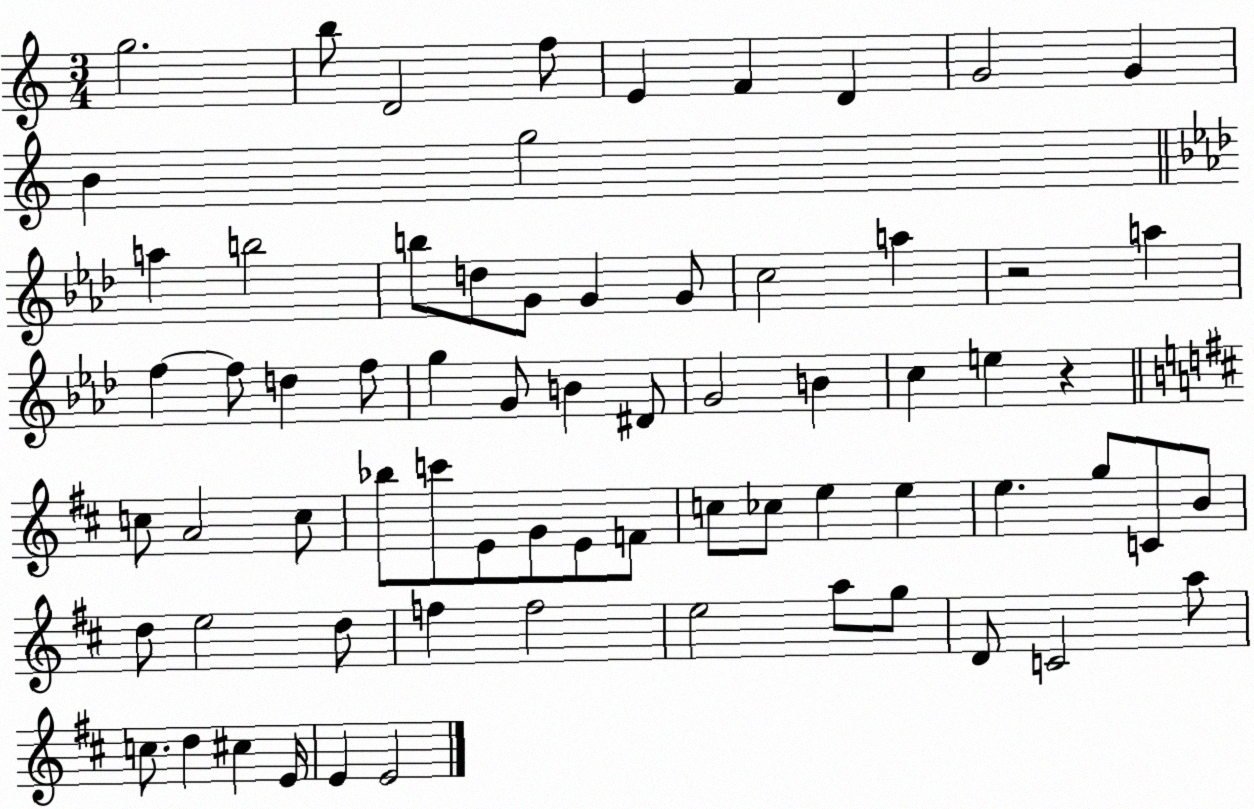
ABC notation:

X:1
T:
M:3/4
L:1/8
K:C
g6 | b D4 f | E2 F2 D2 | G4 G2 |
B2 g4 ||
K:Fm
=a2 =b4 | =b =d G G2 G | c4 =a2 | z4 =a2 |
f2- f =d2 f | g2 G =B2 ^D | G4 =B2 | c2 =e2 z2 ||
K:D
=c A4 =c | _b =c' E G E =F | =c _c e2 e2 | e3 g =C B |
d e4 d | =f2 =f4 | e4 a g | D =C4 a |
=c3/2 d2 ^c2 E/2 | E2 E4 |]